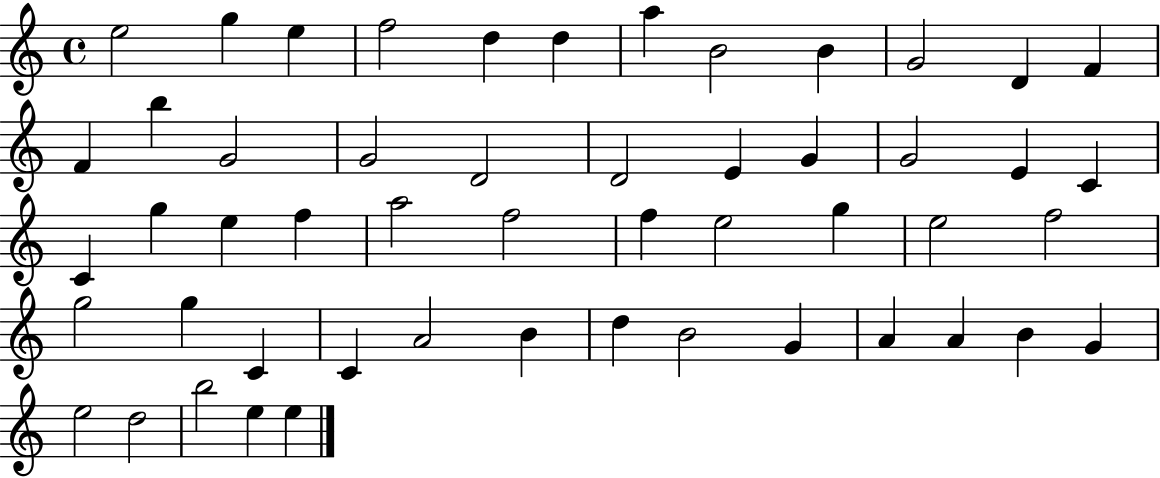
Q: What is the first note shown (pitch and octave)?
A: E5